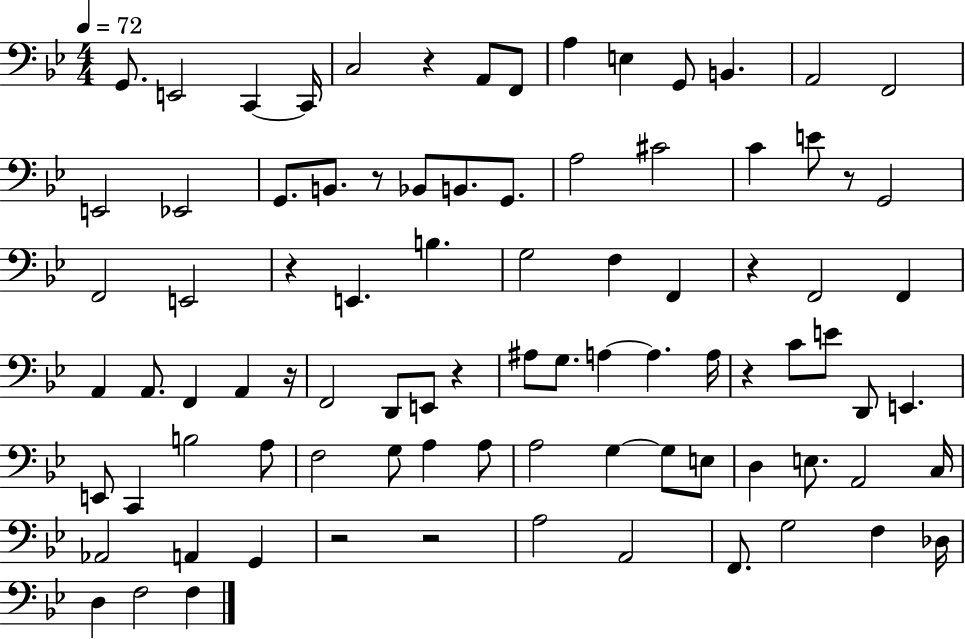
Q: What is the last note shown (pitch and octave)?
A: F3